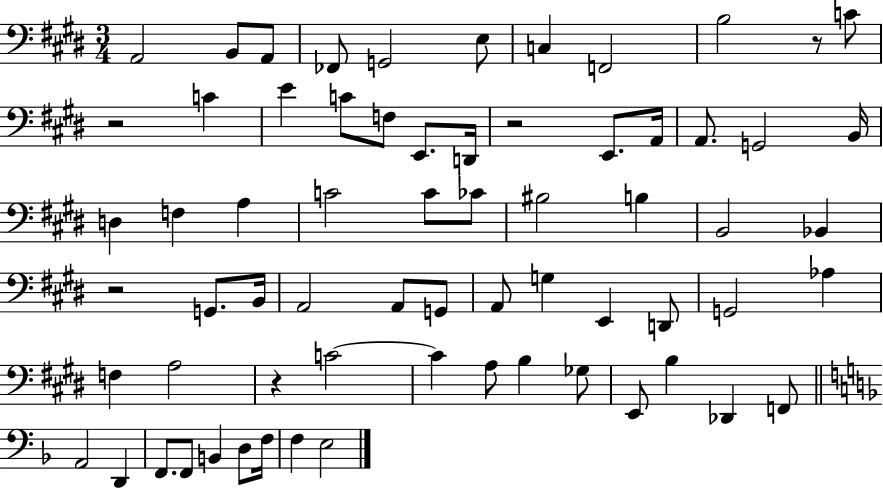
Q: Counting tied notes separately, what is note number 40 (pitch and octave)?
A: D2